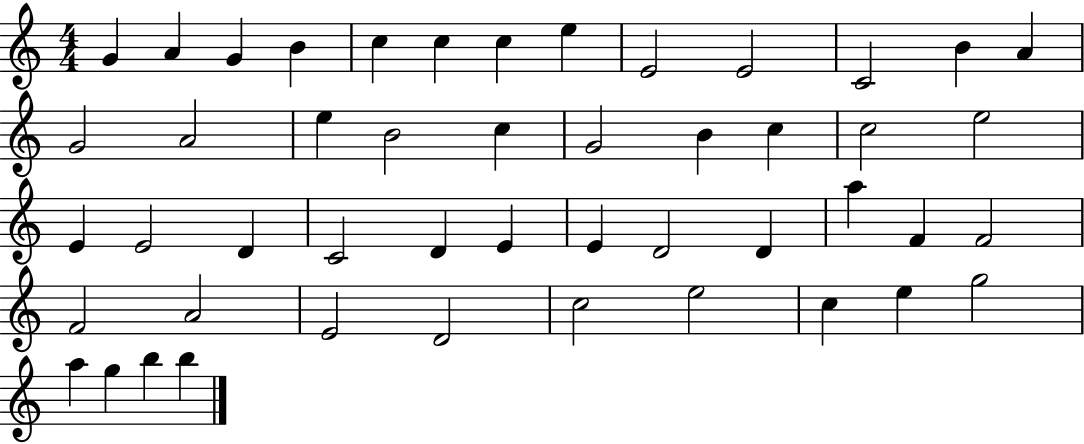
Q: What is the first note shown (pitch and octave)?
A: G4